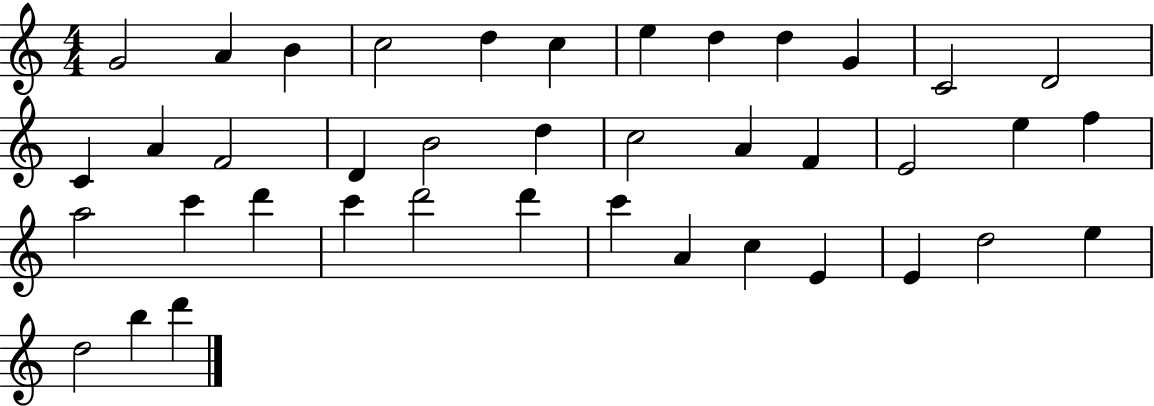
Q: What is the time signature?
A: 4/4